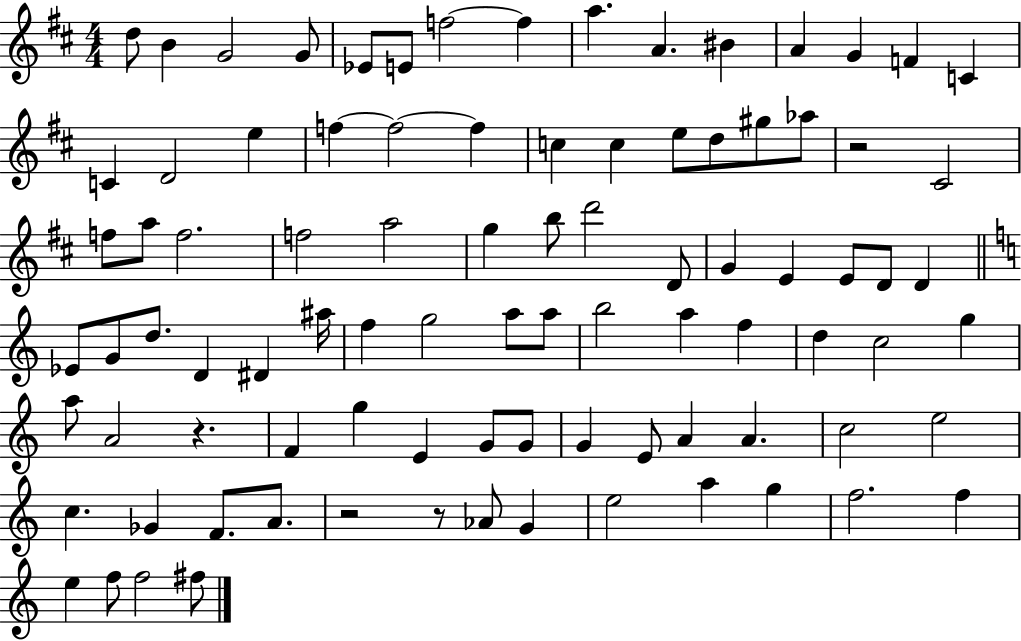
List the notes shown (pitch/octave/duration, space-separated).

D5/e B4/q G4/h G4/e Eb4/e E4/e F5/h F5/q A5/q. A4/q. B#4/q A4/q G4/q F4/q C4/q C4/q D4/h E5/q F5/q F5/h F5/q C5/q C5/q E5/e D5/e G#5/e Ab5/e R/h C#4/h F5/e A5/e F5/h. F5/h A5/h G5/q B5/e D6/h D4/e G4/q E4/q E4/e D4/e D4/q Eb4/e G4/e D5/e. D4/q D#4/q A#5/s F5/q G5/h A5/e A5/e B5/h A5/q F5/q D5/q C5/h G5/q A5/e A4/h R/q. F4/q G5/q E4/q G4/e G4/e G4/q E4/e A4/q A4/q. C5/h E5/h C5/q. Gb4/q F4/e. A4/e. R/h R/e Ab4/e G4/q E5/h A5/q G5/q F5/h. F5/q E5/q F5/e F5/h F#5/e